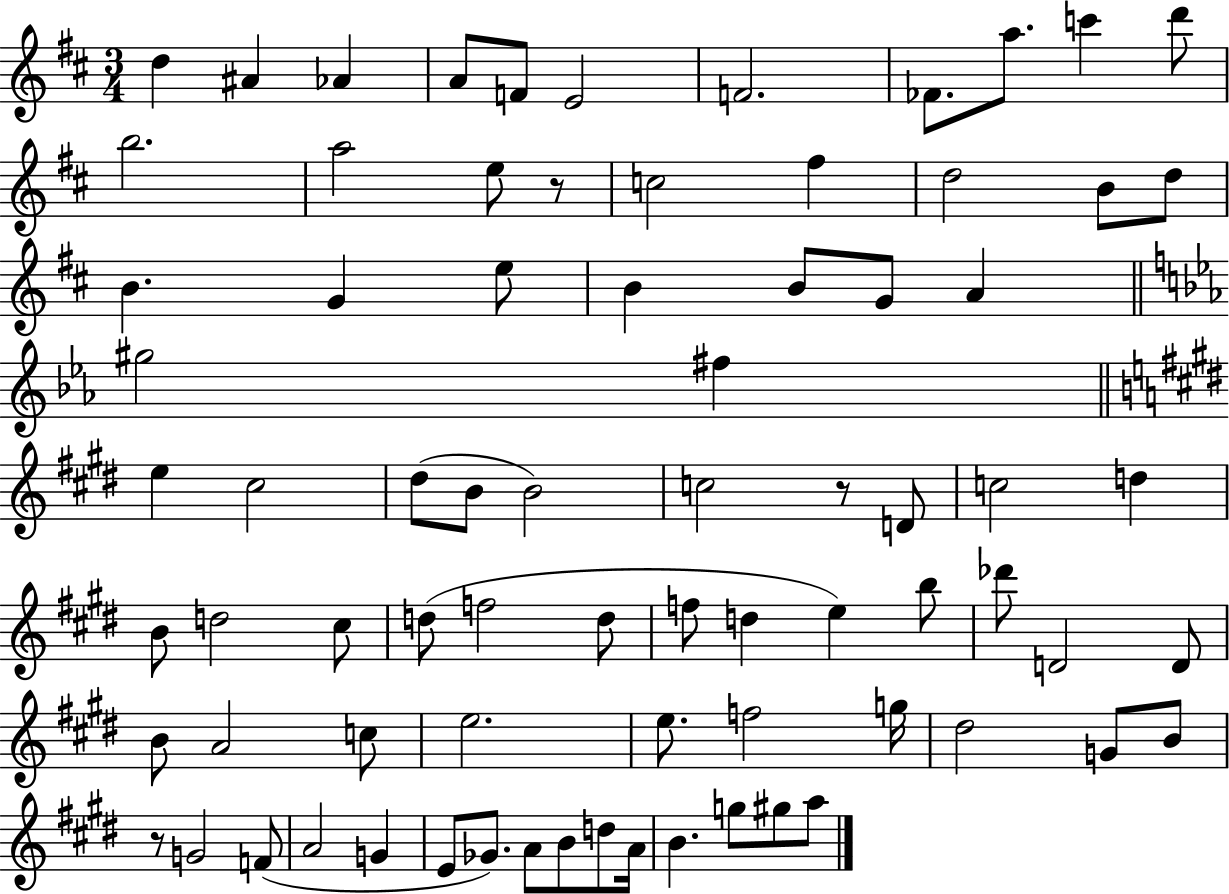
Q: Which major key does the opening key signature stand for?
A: D major